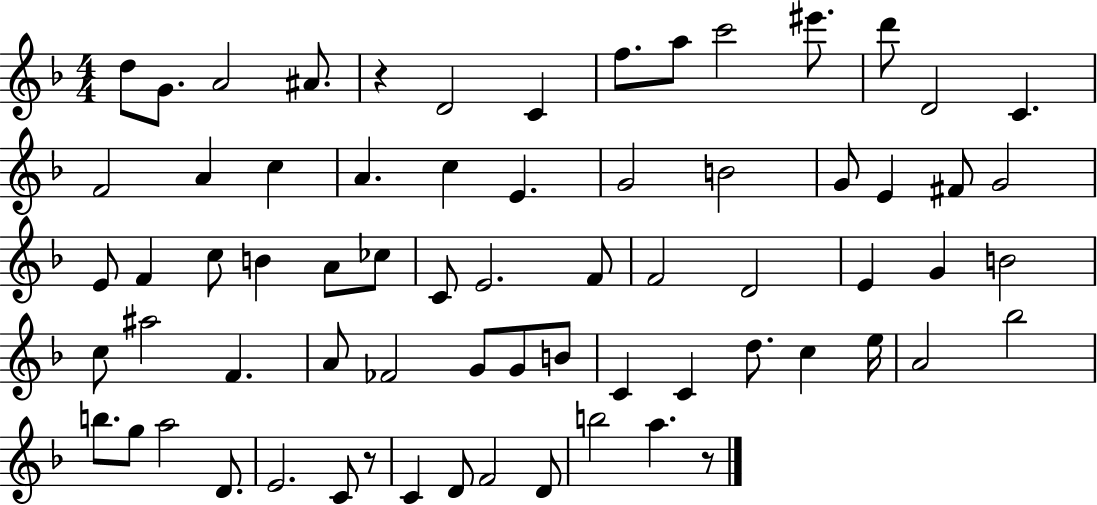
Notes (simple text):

D5/e G4/e. A4/h A#4/e. R/q D4/h C4/q F5/e. A5/e C6/h E#6/e. D6/e D4/h C4/q. F4/h A4/q C5/q A4/q. C5/q E4/q. G4/h B4/h G4/e E4/q F#4/e G4/h E4/e F4/q C5/e B4/q A4/e Cb5/e C4/e E4/h. F4/e F4/h D4/h E4/q G4/q B4/h C5/e A#5/h F4/q. A4/e Fb4/h G4/e G4/e B4/e C4/q C4/q D5/e. C5/q E5/s A4/h Bb5/h B5/e. G5/e A5/h D4/e. E4/h. C4/e R/e C4/q D4/e F4/h D4/e B5/h A5/q. R/e